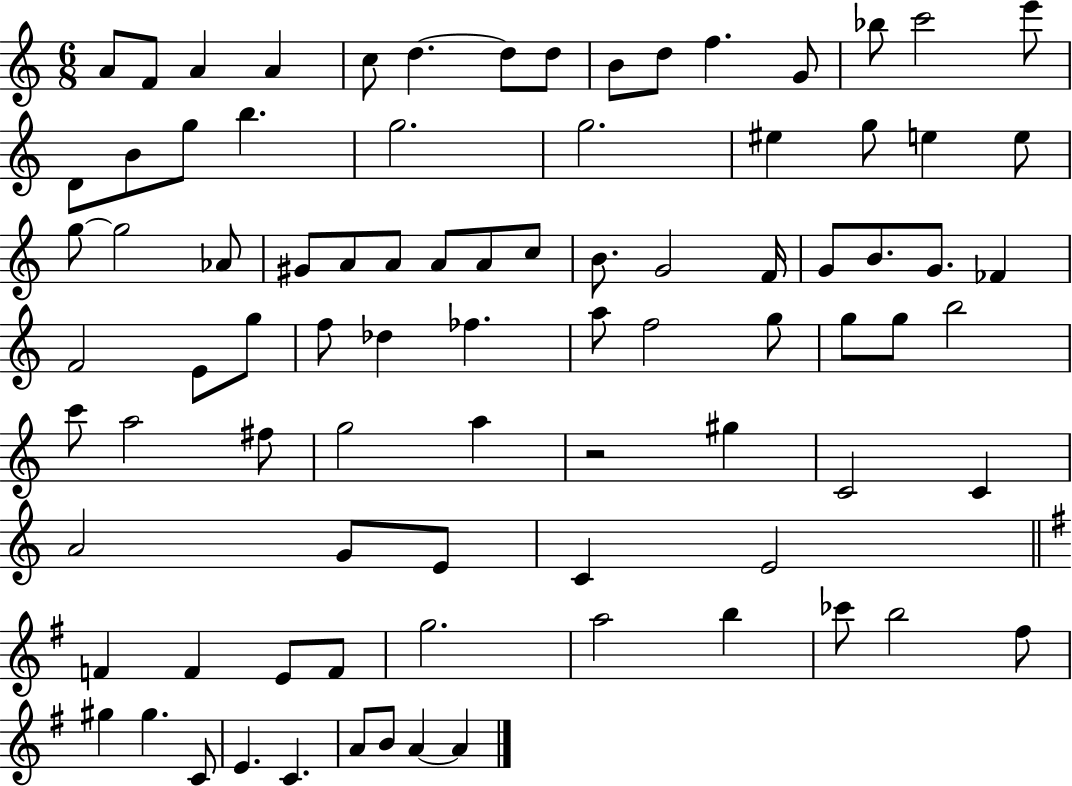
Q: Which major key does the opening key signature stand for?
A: C major